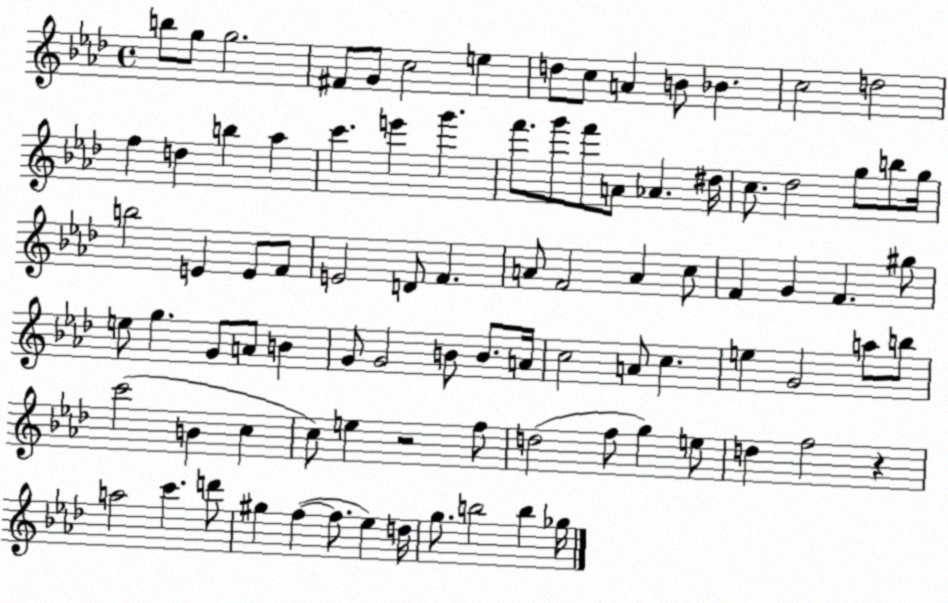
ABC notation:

X:1
T:
M:C
L:1/8
K:Ab
=b g g6 | ^F G c4 =e2 | =d c =A2 =B _B3 | c4 =d4 |
f2 =d2 =b2 a2 | c'3 =e'2 g'3 | f'3/2 g' f' =A _A3 ^d/2 | c3/2 d4 g =b g/2 |
=b4 =E2 =E F | =E4 =D F3 | =A F4 =A2 c | F2 G2 F3 ^g |
=e g3 G =A =B2 | G G4 =B =B3/2 =A/2 | c4 =A c3 | =e2 G4 =a =b |
(c'4 =B2 c2 | c) =e2 z4 f | (=d4 f g2) =e | =d2 f4 z2 |
=a4 c'3 =d' | ^g2 (f2- f3/2 e2) =d/2 | g3/2 =b4 =b2 _g/2 |]